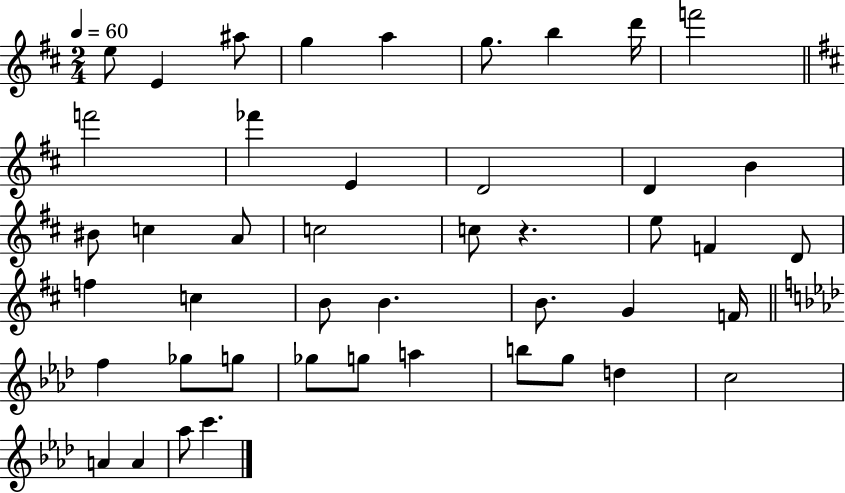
{
  \clef treble
  \numericTimeSignature
  \time 2/4
  \key d \major
  \tempo 4 = 60
  e''8 e'4 ais''8 | g''4 a''4 | g''8. b''4 d'''16 | f'''2 | \break \bar "||" \break \key b \minor f'''2 | fes'''4 e'4 | d'2 | d'4 b'4 | \break bis'8 c''4 a'8 | c''2 | c''8 r4. | e''8 f'4 d'8 | \break f''4 c''4 | b'8 b'4. | b'8. g'4 f'16 | \bar "||" \break \key f \minor f''4 ges''8 g''8 | ges''8 g''8 a''4 | b''8 g''8 d''4 | c''2 | \break a'4 a'4 | aes''8 c'''4. | \bar "|."
}